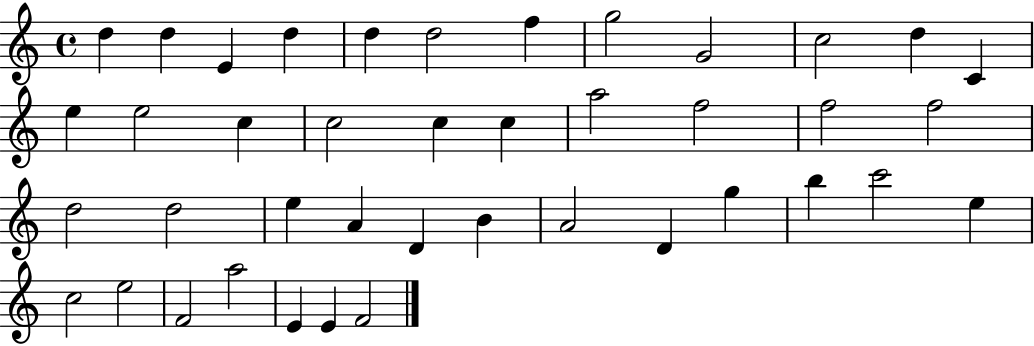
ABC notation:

X:1
T:
M:C
L:1/8
K:C
d2 d2 E2 d2 | d2 d4 f2 | g4 G4 | c4 d2 C2 |
e2 e4 c2 | c4 c2 c2 | a4 f4 | f4 f4 |
d4 d4 | e2 A2 D2 B2 | A4 D2 g2 | b2 c'4 e2 |
c4 e4 | F4 a4 | E2 E2 F4 |]